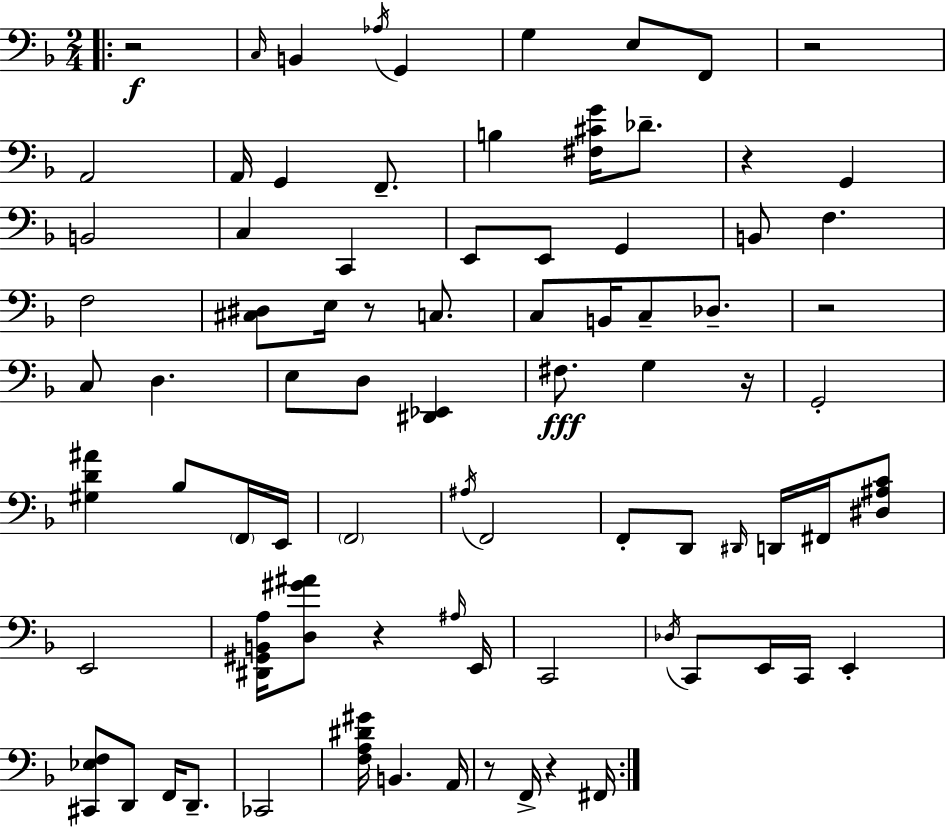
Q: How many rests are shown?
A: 9